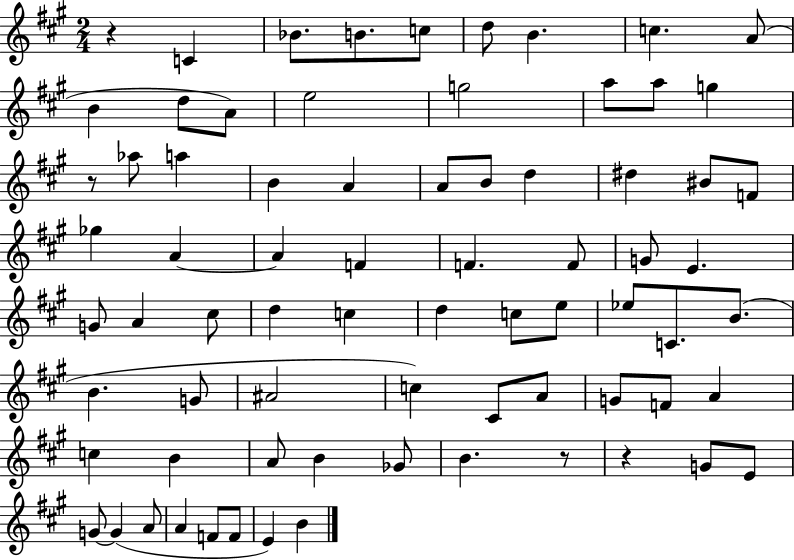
R/q C4/q Bb4/e. B4/e. C5/e D5/e B4/q. C5/q. A4/e B4/q D5/e A4/e E5/h G5/h A5/e A5/e G5/q R/e Ab5/e A5/q B4/q A4/q A4/e B4/e D5/q D#5/q B#4/e F4/e Gb5/q A4/q A4/q F4/q F4/q. F4/e G4/e E4/q. G4/e A4/q C#5/e D5/q C5/q D5/q C5/e E5/e Eb5/e C4/e. B4/e. B4/q. G4/e A#4/h C5/q C#4/e A4/e G4/e F4/e A4/q C5/q B4/q A4/e B4/q Gb4/e B4/q. R/e R/q G4/e E4/e G4/e G4/q A4/e A4/q F4/e F4/e E4/q B4/q